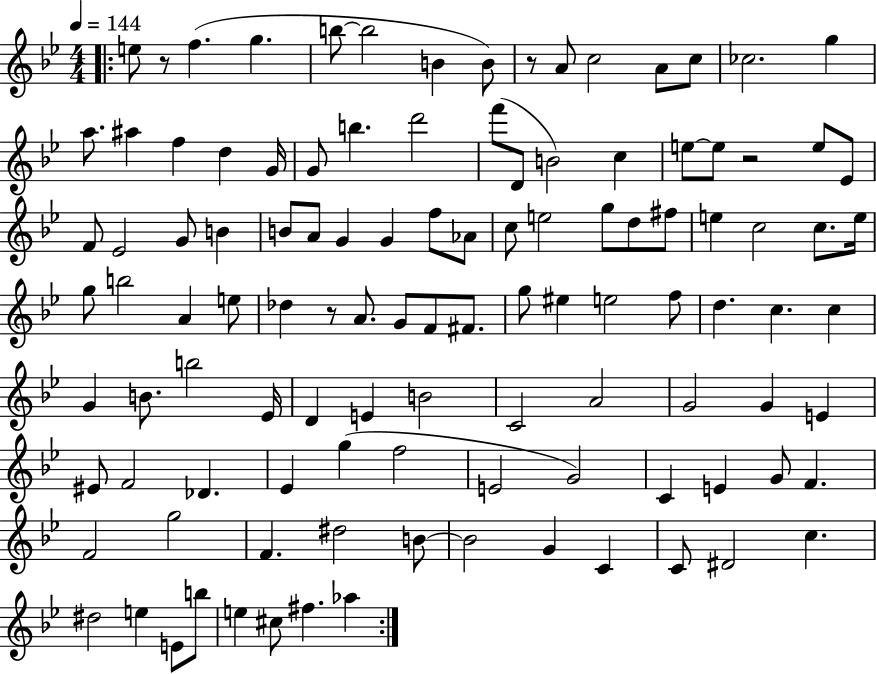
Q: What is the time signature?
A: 4/4